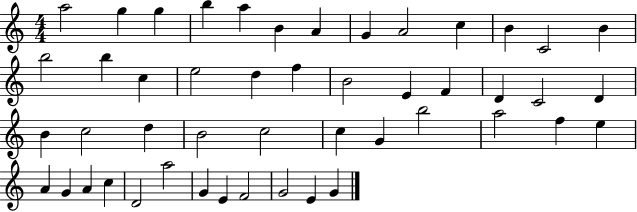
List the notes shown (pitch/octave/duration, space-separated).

A5/h G5/q G5/q B5/q A5/q B4/q A4/q G4/q A4/h C5/q B4/q C4/h B4/q B5/h B5/q C5/q E5/h D5/q F5/q B4/h E4/q F4/q D4/q C4/h D4/q B4/q C5/h D5/q B4/h C5/h C5/q G4/q B5/h A5/h F5/q E5/q A4/q G4/q A4/q C5/q D4/h A5/h G4/q E4/q F4/h G4/h E4/q G4/q